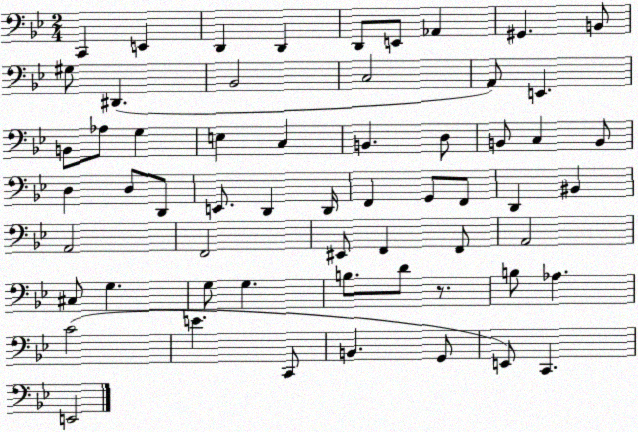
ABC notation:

X:1
T:
M:2/4
L:1/8
K:Bb clef=bass
C,,2 =E,,2 | D,,2 D,,2 | D,, =E,, _A,,2 | ^G,,3 =B,, |
^G, (^D,,3 | B,,4 | C,4 | A,,) =E,,3 |
=B,, _A, G,2 | =E,2 C,2 | =B,,3 D, | =B,, C,2 =B,, |
D,2 D, D,, | =E,,3/2 D,,2 D,,/2 | F,,2 G,, F,, | D,,2 ^B,,2 |
A,,4 | F,,4 | ^E,, F,,2 F,, | A,,4 |
^C, G,3 | G, G,3 | =B,3/2 D z3/2 | =B, _A,3 |
(C4 | =E3 C,, | =B,,3 G,, | =E,,) C,,3 |
=E,,4 |]